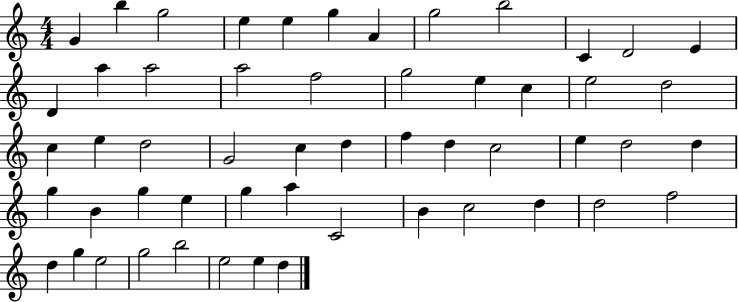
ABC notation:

X:1
T:
M:4/4
L:1/8
K:C
G2 b2 g4 | e2 e2 g2 A2 | g4 b4 | C2 D4 E2 |
D2 a2 a4 | a4 f4 | g4 e2 c2 | e4 d4 |
c2 e2 d4 | G4 c2 d2 | f2 d2 c4 | e2 d4 d2 |
g2 B2 g2 e2 | g2 a2 C4 | B2 c4 d2 | d4 f4 |
d2 g2 e4 | g4 b4 | e4 e2 d2 |]